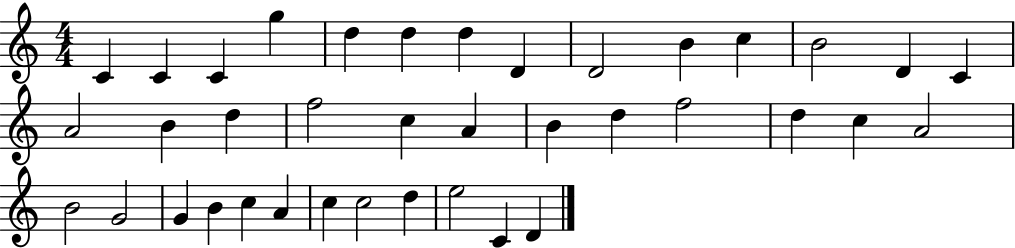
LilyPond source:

{
  \clef treble
  \numericTimeSignature
  \time 4/4
  \key c \major
  c'4 c'4 c'4 g''4 | d''4 d''4 d''4 d'4 | d'2 b'4 c''4 | b'2 d'4 c'4 | \break a'2 b'4 d''4 | f''2 c''4 a'4 | b'4 d''4 f''2 | d''4 c''4 a'2 | \break b'2 g'2 | g'4 b'4 c''4 a'4 | c''4 c''2 d''4 | e''2 c'4 d'4 | \break \bar "|."
}